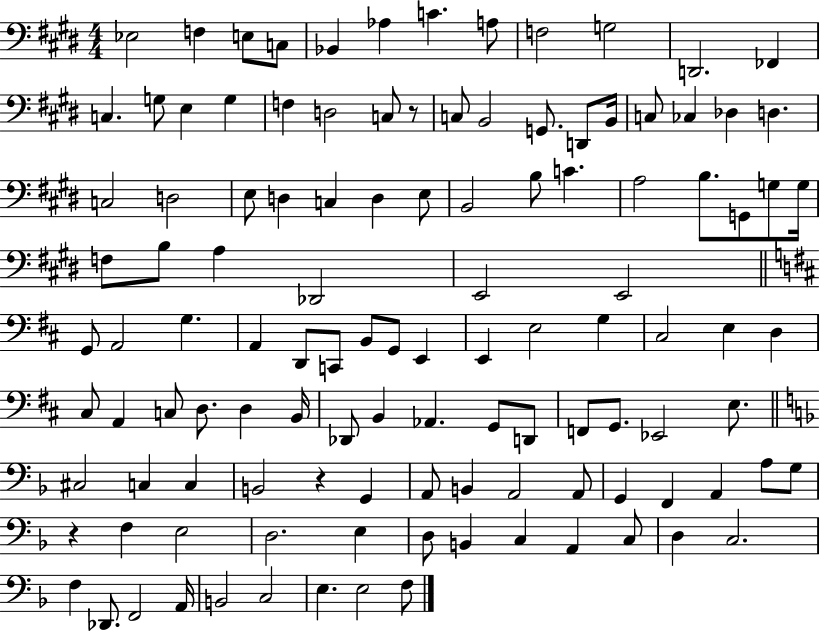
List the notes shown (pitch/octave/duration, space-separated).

Eb3/h F3/q E3/e C3/e Bb2/q Ab3/q C4/q. A3/e F3/h G3/h D2/h. Fb2/q C3/q. G3/e E3/q G3/q F3/q D3/h C3/e R/e C3/e B2/h G2/e. D2/e B2/s C3/e Cb3/q Db3/q D3/q. C3/h D3/h E3/e D3/q C3/q D3/q E3/e B2/h B3/e C4/q. A3/h B3/e. G2/e G3/e G3/s F3/e B3/e A3/q Db2/h E2/h E2/h G2/e A2/h G3/q. A2/q D2/e C2/e B2/e G2/e E2/q E2/q E3/h G3/q C#3/h E3/q D3/q C#3/e A2/q C3/e D3/e. D3/q B2/s Db2/e B2/q Ab2/q. G2/e D2/e F2/e G2/e. Eb2/h E3/e. C#3/h C3/q C3/q B2/h R/q G2/q A2/e B2/q A2/h A2/e G2/q F2/q A2/q A3/e G3/e R/q F3/q E3/h D3/h. E3/q D3/e B2/q C3/q A2/q C3/e D3/q C3/h. F3/q Db2/e. F2/h A2/s B2/h C3/h E3/q. E3/h F3/e